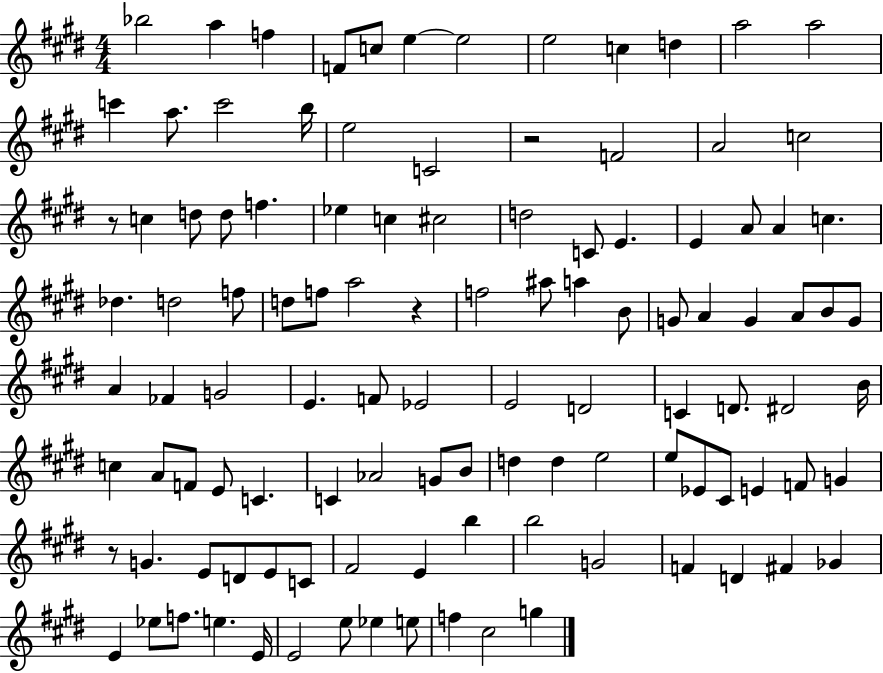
Bb5/h A5/q F5/q F4/e C5/e E5/q E5/h E5/h C5/q D5/q A5/h A5/h C6/q A5/e. C6/h B5/s E5/h C4/h R/h F4/h A4/h C5/h R/e C5/q D5/e D5/e F5/q. Eb5/q C5/q C#5/h D5/h C4/e E4/q. E4/q A4/e A4/q C5/q. Db5/q. D5/h F5/e D5/e F5/e A5/h R/q F5/h A#5/e A5/q B4/e G4/e A4/q G4/q A4/e B4/e G4/e A4/q Fb4/q G4/h E4/q. F4/e Eb4/h E4/h D4/h C4/q D4/e. D#4/h B4/s C5/q A4/e F4/e E4/e C4/q. C4/q Ab4/h G4/e B4/e D5/q D5/q E5/h E5/e Eb4/e C#4/e E4/q F4/e G4/q R/e G4/q. E4/e D4/e E4/e C4/e F#4/h E4/q B5/q B5/h G4/h F4/q D4/q F#4/q Gb4/q E4/q Eb5/e F5/e. E5/q. E4/s E4/h E5/e Eb5/q E5/e F5/q C#5/h G5/q